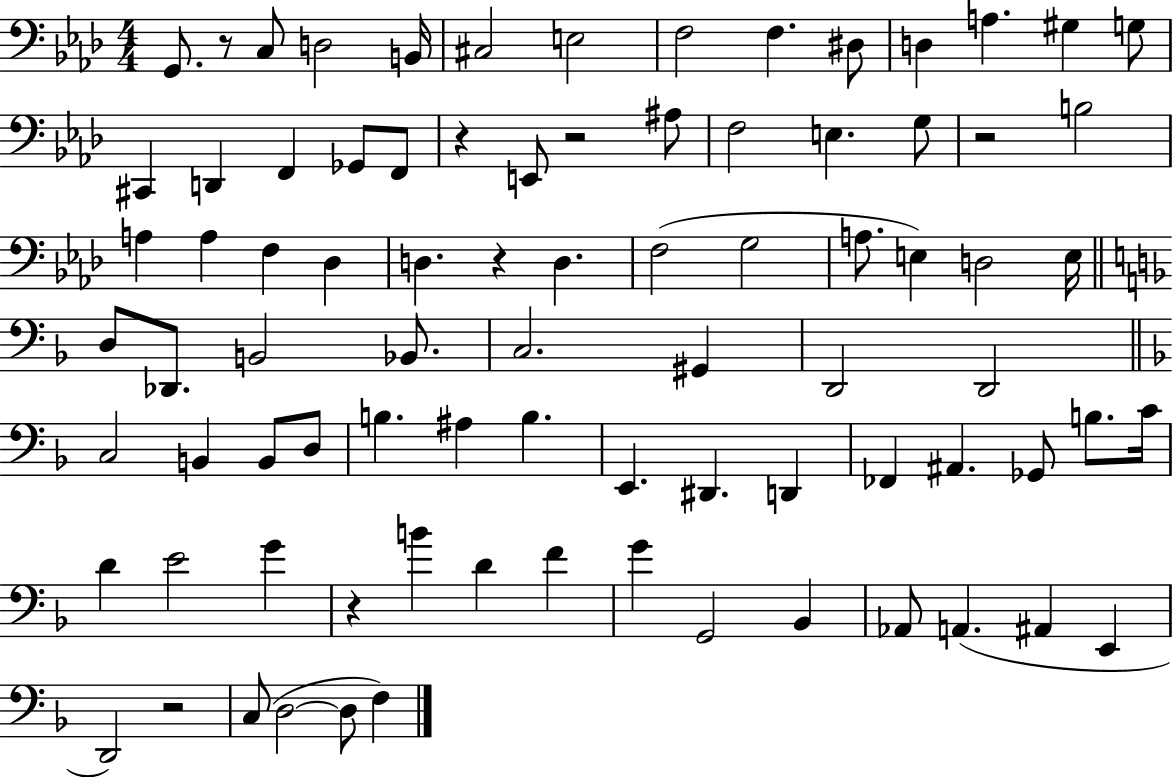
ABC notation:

X:1
T:
M:4/4
L:1/8
K:Ab clef=bass
G,,3/2 z C, =D,4 =B,,/2 | ^C,4 =E,4 | F,4 F,3 ^D, | =D,2 =A,3 ^G,2 =G, |
^C,,2 =D,,2 F,,2 _G,, F,, | z2 =E,, z4 ^A, | F,4 =E,3 G, | z4 =B,4 |
=A,2 =A,2 F,2 D,2 | =D,3 z2 =D,3 | (F,4 G,4 | =A,3/2 =E,2) =D,4 =E,/2 ||
K:Dm clef=bass
D, _D,,3/2 =B,,4 _B,,3/2 | C,6 ^G,,2 | D,,4 D,,4 ||
K:F clef=bass
C,4 =B,,2 =B,, D, | =B,3 ^A,2 =B,3 | E,,3 ^D,,3 =D,,2 | _F,,2 ^A,,3 _G,, =B,3/2 C/2 |
D2 E4 G2 | z2 =B2 D2 F2 | G2 G,,4 B,,2 | _A,, (=A,,3 ^A,,2 E,,2 |
D,,4) z4 | (C, D,4- D, F,2) |]